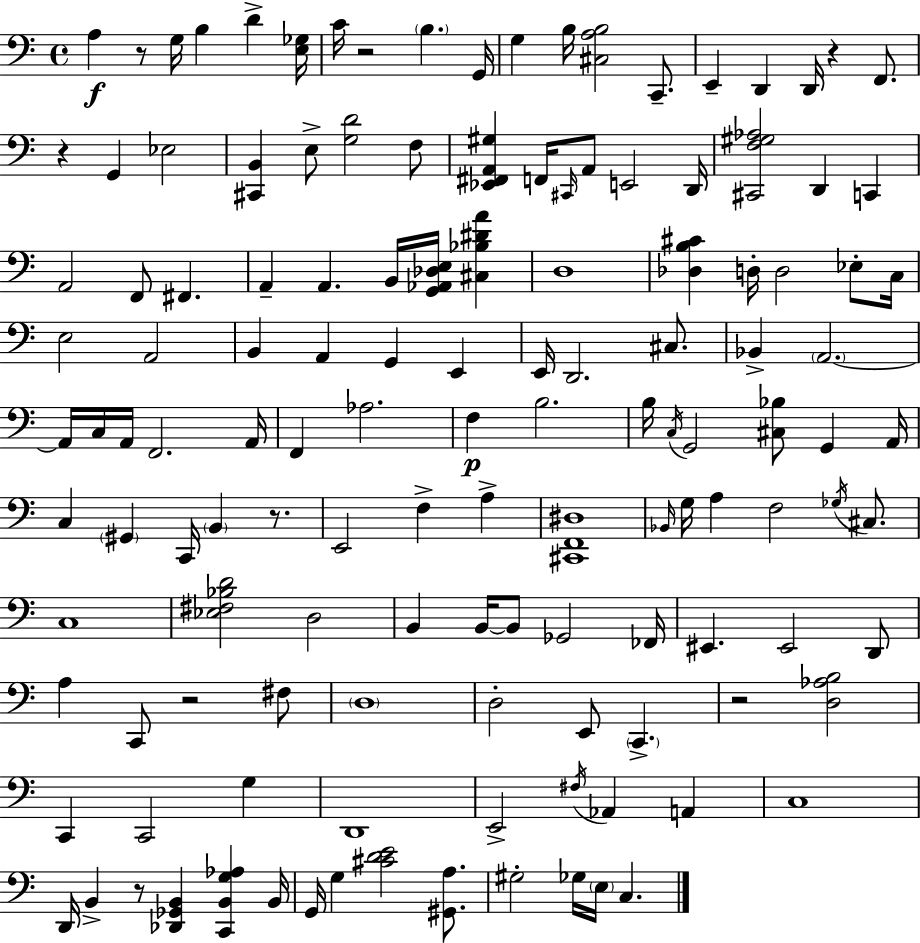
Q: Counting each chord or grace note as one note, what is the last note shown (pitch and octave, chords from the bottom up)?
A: C3